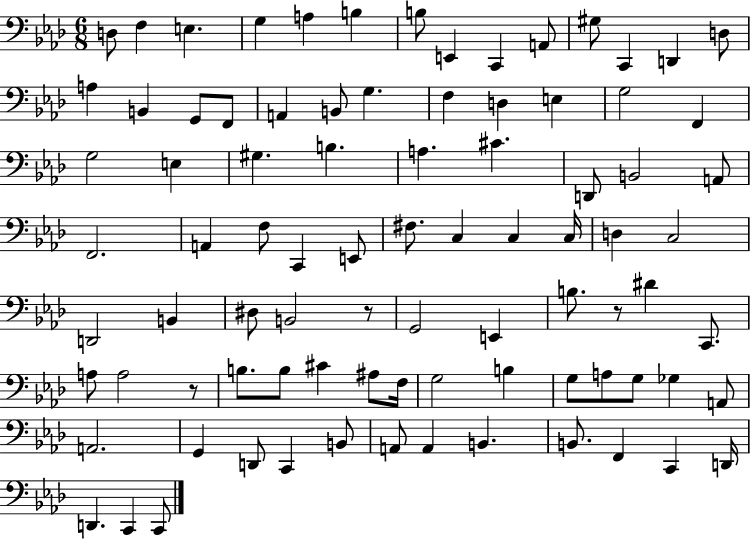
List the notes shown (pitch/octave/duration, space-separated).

D3/e F3/q E3/q. G3/q A3/q B3/q B3/e E2/q C2/q A2/e G#3/e C2/q D2/q D3/e A3/q B2/q G2/e F2/e A2/q B2/e G3/q. F3/q D3/q E3/q G3/h F2/q G3/h E3/q G#3/q. B3/q. A3/q. C#4/q. D2/e B2/h A2/e F2/h. A2/q F3/e C2/q E2/e F#3/e. C3/q C3/q C3/s D3/q C3/h D2/h B2/q D#3/e B2/h R/e G2/h E2/q B3/e. R/e D#4/q C2/e. A3/e A3/h R/e B3/e. B3/e C#4/q A#3/e F3/s G3/h B3/q G3/e A3/e G3/e Gb3/q A2/e A2/h. G2/q D2/e C2/q B2/e A2/e A2/q B2/q. B2/e. F2/q C2/q D2/s D2/q. C2/q C2/e